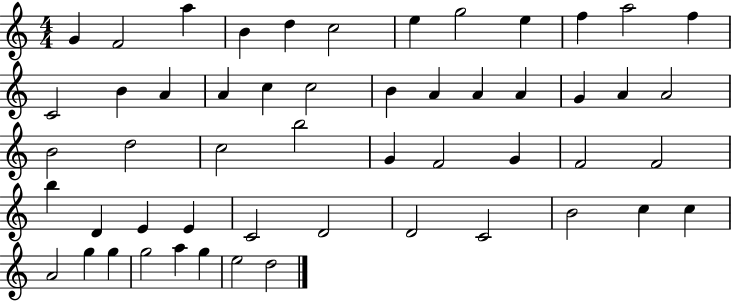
G4/q F4/h A5/q B4/q D5/q C5/h E5/q G5/h E5/q F5/q A5/h F5/q C4/h B4/q A4/q A4/q C5/q C5/h B4/q A4/q A4/q A4/q G4/q A4/q A4/h B4/h D5/h C5/h B5/h G4/q F4/h G4/q F4/h F4/h B5/q D4/q E4/q E4/q C4/h D4/h D4/h C4/h B4/h C5/q C5/q A4/h G5/q G5/q G5/h A5/q G5/q E5/h D5/h